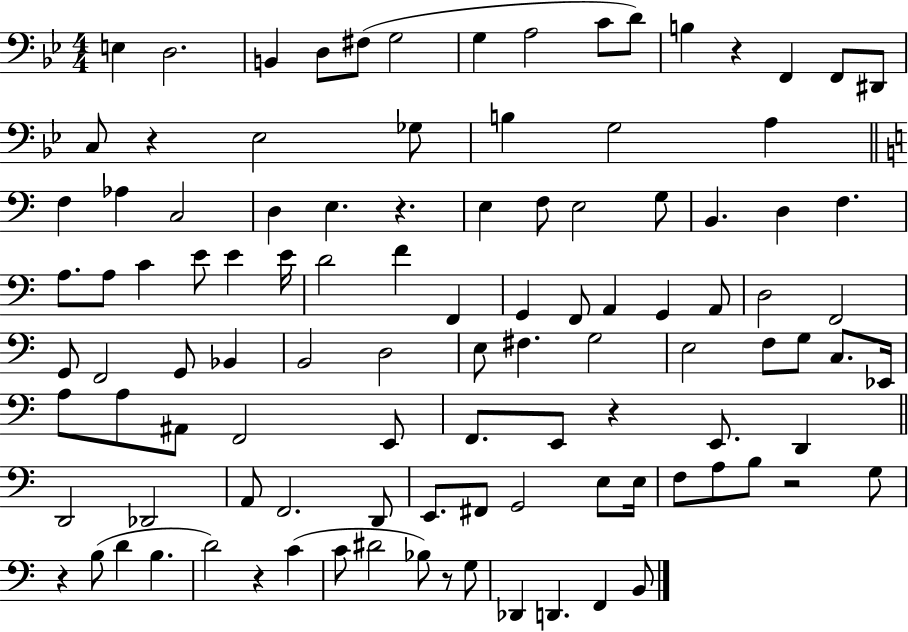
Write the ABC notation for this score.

X:1
T:
M:4/4
L:1/8
K:Bb clef=bass
=E,2 D,6 | =B,,2 D, (^F, G,4 | G,2 A,4 C D) | =B,2 z2 F,,2 F,, ^D,, |
C, z2 E,4 _G, | =B,2 G,4 A,2 ||
K:C clef=bass
F,2 _A,2 C,4 | D,2 E,3 z3 | E,2 F, E,4 G, | B,,3 D,2 F,3 |
A,3/2 A, C2 E E2 E/2 | D4 F2 F,,2 | G,,2 F,, A,,2 G,,2 A,, | D,4 F,,4 |
G,, F,,4 G,, _B,,2 | B,,4 D,4 | E, ^F,3 G,4 | E,4 F, G, C,3/2 _E,,/2 |
A, A, ^A,, F,,4 E,, | F,,3/2 E,, z2 E,,3/2 D,,2 ||
K:C clef=bass
D,,4 _D,,4 | A,, F,,6 D,, | E,,3/2 ^F,, G,,4 E, E,/2 | F, A, B, z4 G, |
z2 (B, D2 B,3 | D4) z2 (C2 | C ^D4 _B,) z G, | _D,,2 =D,,3 F,,2 B,, |]